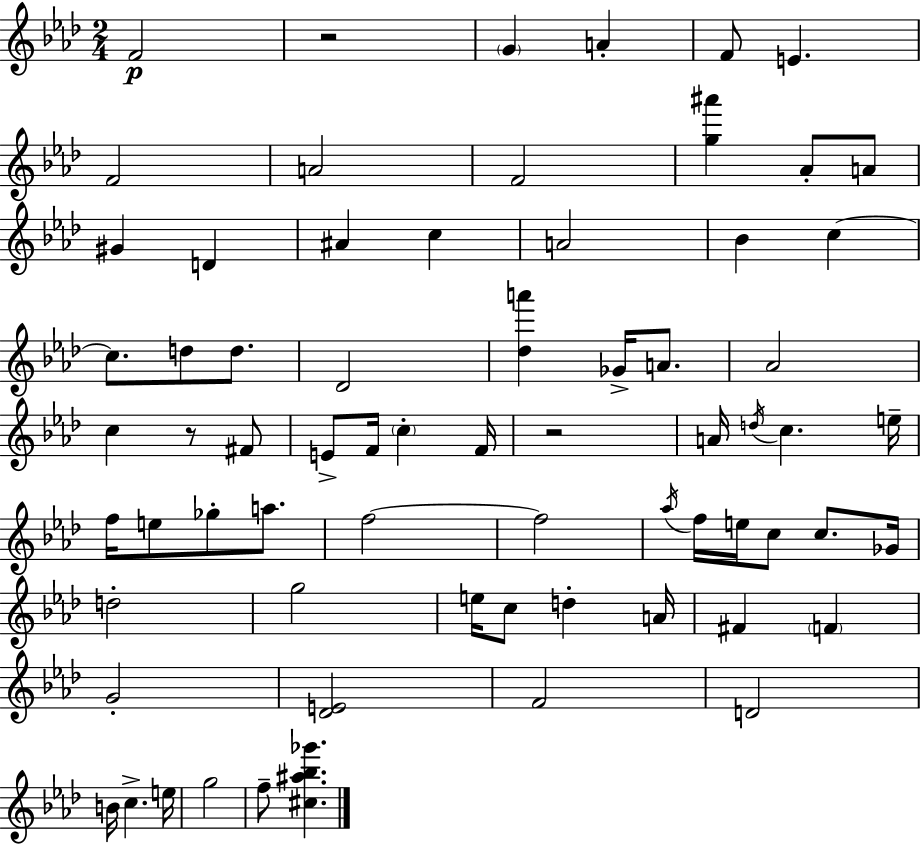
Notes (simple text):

F4/h R/h G4/q A4/q F4/e E4/q. F4/h A4/h F4/h [G5,A#6]/q Ab4/e A4/e G#4/q D4/q A#4/q C5/q A4/h Bb4/q C5/q C5/e. D5/e D5/e. Db4/h [Db5,A6]/q Gb4/s A4/e. Ab4/h C5/q R/e F#4/e E4/e F4/s C5/q F4/s R/h A4/s {D5/s} C5/q. E5/s F5/s E5/e Gb5/e A5/e. F5/h F5/h {Ab5/s} F5/s E5/s C5/e C5/e. Gb4/s D5/h G5/h E5/s C5/e D5/q A4/s F#4/q F4/q G4/h [Db4,E4]/h F4/h D4/h B4/s C5/q. E5/s G5/h F5/e [C#5,A#5,Bb5,Gb6]/q.